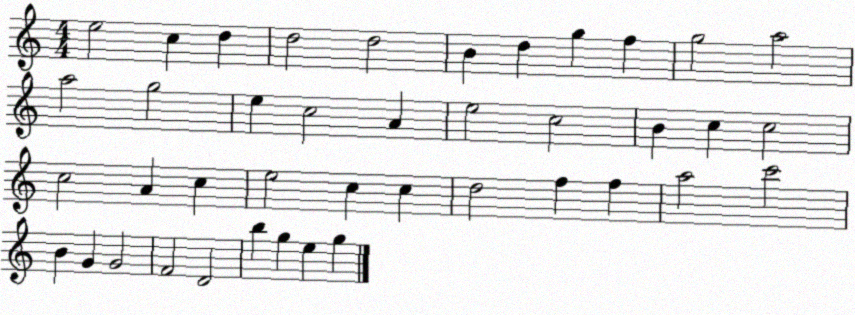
X:1
T:
M:4/4
L:1/8
K:C
e4 c2 d2 | d4 d4 | B2 d2 g2 f2 | g4 a4 |
a4 g4 | e2 c4 A2 | e4 c4 | B2 c2 c4 |
c4 A2 c2 | e4 c2 c2 | d4 f2 f2 | a4 c'4 |
B2 G2 G4 | F4 D4 | b2 g2 e2 g2 |]